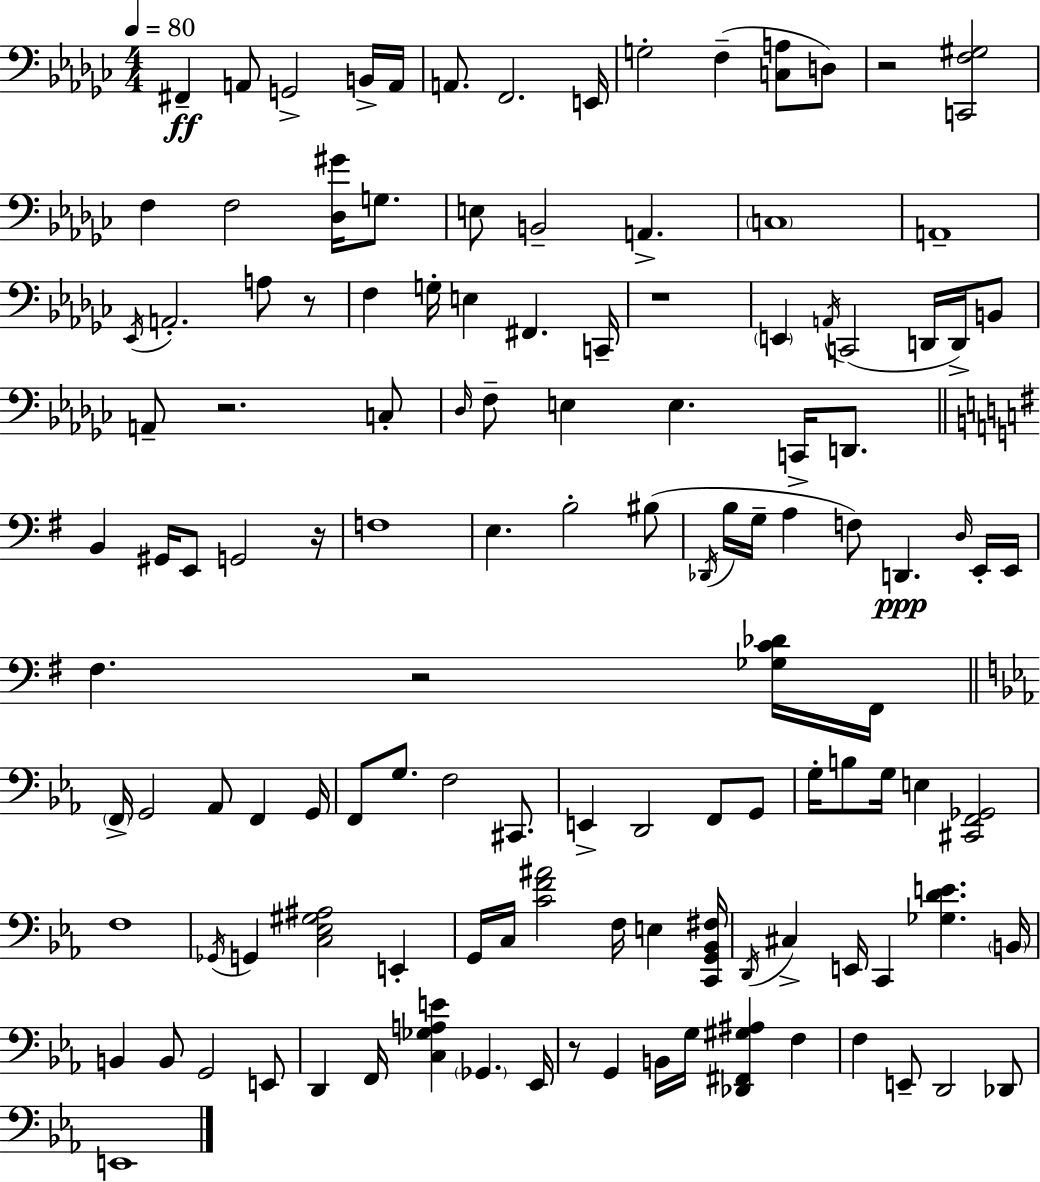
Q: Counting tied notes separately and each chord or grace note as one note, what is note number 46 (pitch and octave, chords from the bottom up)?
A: G#2